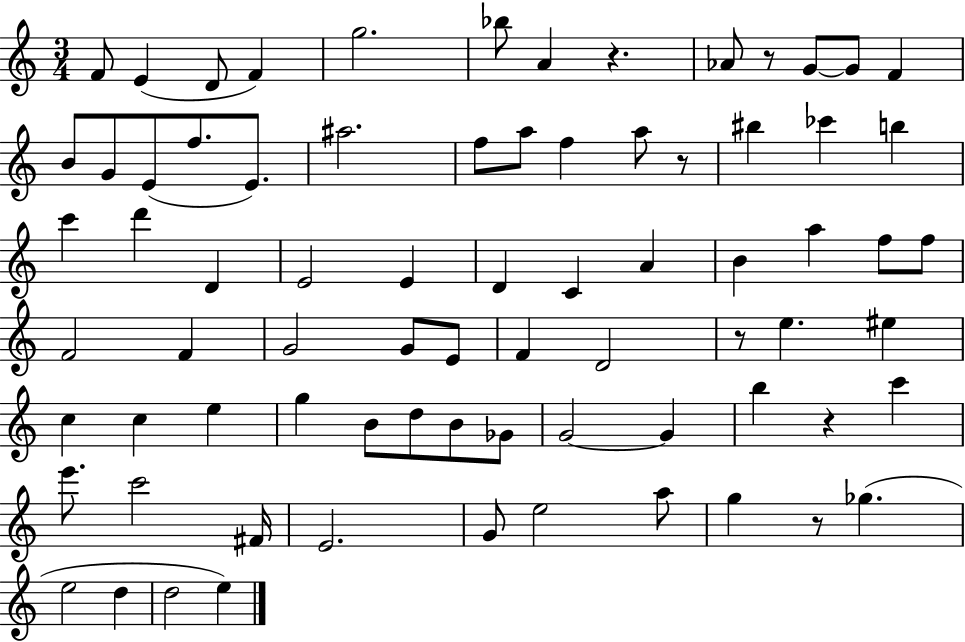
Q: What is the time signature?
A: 3/4